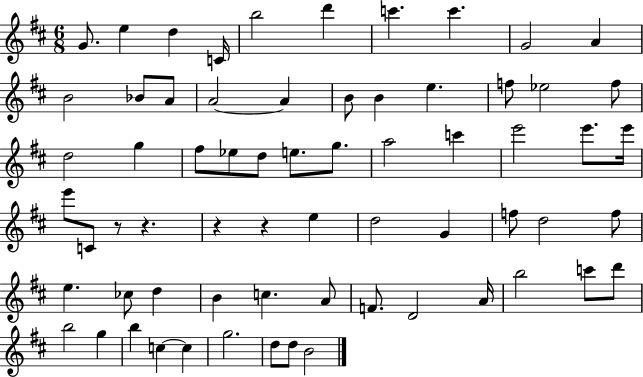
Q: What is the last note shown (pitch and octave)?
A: B4